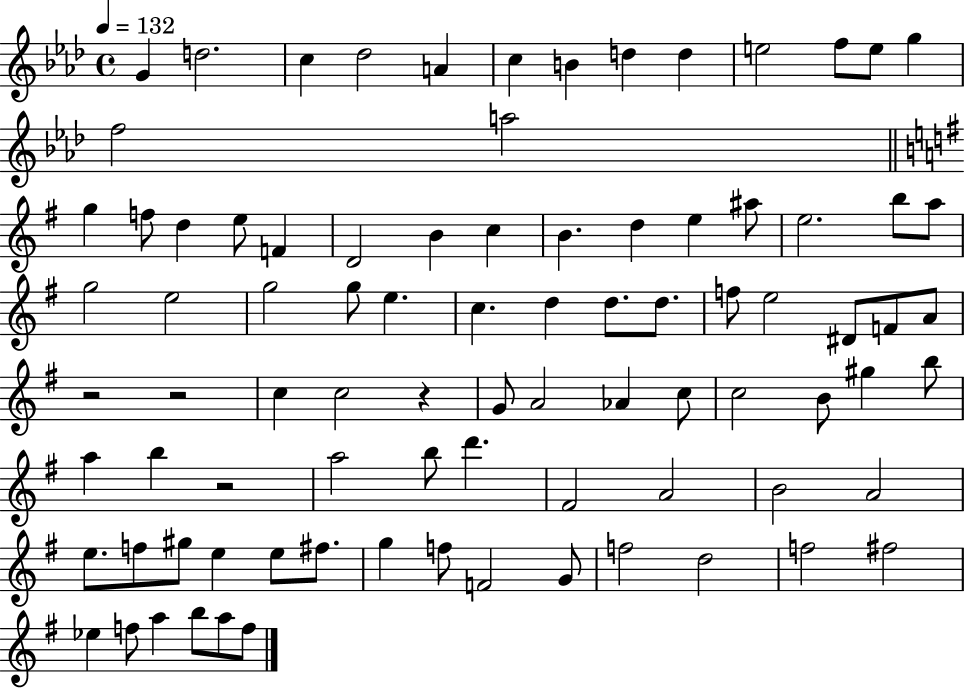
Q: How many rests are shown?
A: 4